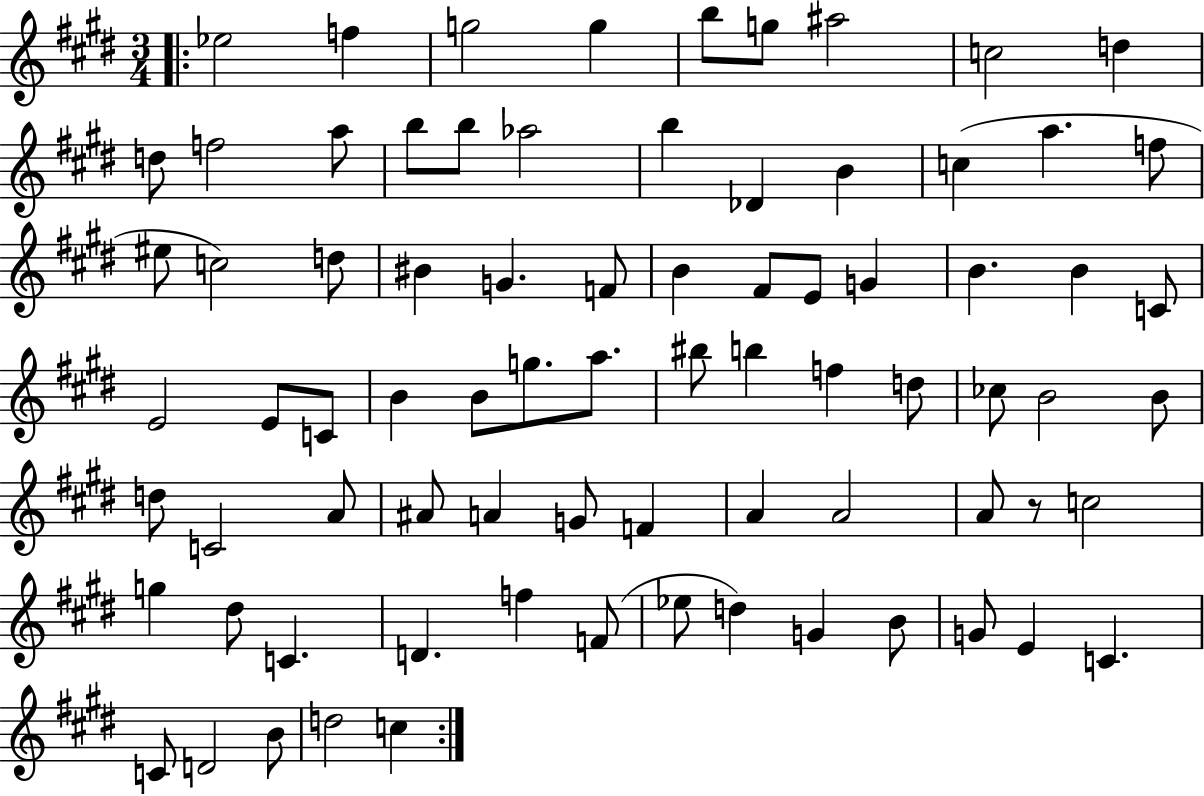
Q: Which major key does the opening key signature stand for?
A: E major